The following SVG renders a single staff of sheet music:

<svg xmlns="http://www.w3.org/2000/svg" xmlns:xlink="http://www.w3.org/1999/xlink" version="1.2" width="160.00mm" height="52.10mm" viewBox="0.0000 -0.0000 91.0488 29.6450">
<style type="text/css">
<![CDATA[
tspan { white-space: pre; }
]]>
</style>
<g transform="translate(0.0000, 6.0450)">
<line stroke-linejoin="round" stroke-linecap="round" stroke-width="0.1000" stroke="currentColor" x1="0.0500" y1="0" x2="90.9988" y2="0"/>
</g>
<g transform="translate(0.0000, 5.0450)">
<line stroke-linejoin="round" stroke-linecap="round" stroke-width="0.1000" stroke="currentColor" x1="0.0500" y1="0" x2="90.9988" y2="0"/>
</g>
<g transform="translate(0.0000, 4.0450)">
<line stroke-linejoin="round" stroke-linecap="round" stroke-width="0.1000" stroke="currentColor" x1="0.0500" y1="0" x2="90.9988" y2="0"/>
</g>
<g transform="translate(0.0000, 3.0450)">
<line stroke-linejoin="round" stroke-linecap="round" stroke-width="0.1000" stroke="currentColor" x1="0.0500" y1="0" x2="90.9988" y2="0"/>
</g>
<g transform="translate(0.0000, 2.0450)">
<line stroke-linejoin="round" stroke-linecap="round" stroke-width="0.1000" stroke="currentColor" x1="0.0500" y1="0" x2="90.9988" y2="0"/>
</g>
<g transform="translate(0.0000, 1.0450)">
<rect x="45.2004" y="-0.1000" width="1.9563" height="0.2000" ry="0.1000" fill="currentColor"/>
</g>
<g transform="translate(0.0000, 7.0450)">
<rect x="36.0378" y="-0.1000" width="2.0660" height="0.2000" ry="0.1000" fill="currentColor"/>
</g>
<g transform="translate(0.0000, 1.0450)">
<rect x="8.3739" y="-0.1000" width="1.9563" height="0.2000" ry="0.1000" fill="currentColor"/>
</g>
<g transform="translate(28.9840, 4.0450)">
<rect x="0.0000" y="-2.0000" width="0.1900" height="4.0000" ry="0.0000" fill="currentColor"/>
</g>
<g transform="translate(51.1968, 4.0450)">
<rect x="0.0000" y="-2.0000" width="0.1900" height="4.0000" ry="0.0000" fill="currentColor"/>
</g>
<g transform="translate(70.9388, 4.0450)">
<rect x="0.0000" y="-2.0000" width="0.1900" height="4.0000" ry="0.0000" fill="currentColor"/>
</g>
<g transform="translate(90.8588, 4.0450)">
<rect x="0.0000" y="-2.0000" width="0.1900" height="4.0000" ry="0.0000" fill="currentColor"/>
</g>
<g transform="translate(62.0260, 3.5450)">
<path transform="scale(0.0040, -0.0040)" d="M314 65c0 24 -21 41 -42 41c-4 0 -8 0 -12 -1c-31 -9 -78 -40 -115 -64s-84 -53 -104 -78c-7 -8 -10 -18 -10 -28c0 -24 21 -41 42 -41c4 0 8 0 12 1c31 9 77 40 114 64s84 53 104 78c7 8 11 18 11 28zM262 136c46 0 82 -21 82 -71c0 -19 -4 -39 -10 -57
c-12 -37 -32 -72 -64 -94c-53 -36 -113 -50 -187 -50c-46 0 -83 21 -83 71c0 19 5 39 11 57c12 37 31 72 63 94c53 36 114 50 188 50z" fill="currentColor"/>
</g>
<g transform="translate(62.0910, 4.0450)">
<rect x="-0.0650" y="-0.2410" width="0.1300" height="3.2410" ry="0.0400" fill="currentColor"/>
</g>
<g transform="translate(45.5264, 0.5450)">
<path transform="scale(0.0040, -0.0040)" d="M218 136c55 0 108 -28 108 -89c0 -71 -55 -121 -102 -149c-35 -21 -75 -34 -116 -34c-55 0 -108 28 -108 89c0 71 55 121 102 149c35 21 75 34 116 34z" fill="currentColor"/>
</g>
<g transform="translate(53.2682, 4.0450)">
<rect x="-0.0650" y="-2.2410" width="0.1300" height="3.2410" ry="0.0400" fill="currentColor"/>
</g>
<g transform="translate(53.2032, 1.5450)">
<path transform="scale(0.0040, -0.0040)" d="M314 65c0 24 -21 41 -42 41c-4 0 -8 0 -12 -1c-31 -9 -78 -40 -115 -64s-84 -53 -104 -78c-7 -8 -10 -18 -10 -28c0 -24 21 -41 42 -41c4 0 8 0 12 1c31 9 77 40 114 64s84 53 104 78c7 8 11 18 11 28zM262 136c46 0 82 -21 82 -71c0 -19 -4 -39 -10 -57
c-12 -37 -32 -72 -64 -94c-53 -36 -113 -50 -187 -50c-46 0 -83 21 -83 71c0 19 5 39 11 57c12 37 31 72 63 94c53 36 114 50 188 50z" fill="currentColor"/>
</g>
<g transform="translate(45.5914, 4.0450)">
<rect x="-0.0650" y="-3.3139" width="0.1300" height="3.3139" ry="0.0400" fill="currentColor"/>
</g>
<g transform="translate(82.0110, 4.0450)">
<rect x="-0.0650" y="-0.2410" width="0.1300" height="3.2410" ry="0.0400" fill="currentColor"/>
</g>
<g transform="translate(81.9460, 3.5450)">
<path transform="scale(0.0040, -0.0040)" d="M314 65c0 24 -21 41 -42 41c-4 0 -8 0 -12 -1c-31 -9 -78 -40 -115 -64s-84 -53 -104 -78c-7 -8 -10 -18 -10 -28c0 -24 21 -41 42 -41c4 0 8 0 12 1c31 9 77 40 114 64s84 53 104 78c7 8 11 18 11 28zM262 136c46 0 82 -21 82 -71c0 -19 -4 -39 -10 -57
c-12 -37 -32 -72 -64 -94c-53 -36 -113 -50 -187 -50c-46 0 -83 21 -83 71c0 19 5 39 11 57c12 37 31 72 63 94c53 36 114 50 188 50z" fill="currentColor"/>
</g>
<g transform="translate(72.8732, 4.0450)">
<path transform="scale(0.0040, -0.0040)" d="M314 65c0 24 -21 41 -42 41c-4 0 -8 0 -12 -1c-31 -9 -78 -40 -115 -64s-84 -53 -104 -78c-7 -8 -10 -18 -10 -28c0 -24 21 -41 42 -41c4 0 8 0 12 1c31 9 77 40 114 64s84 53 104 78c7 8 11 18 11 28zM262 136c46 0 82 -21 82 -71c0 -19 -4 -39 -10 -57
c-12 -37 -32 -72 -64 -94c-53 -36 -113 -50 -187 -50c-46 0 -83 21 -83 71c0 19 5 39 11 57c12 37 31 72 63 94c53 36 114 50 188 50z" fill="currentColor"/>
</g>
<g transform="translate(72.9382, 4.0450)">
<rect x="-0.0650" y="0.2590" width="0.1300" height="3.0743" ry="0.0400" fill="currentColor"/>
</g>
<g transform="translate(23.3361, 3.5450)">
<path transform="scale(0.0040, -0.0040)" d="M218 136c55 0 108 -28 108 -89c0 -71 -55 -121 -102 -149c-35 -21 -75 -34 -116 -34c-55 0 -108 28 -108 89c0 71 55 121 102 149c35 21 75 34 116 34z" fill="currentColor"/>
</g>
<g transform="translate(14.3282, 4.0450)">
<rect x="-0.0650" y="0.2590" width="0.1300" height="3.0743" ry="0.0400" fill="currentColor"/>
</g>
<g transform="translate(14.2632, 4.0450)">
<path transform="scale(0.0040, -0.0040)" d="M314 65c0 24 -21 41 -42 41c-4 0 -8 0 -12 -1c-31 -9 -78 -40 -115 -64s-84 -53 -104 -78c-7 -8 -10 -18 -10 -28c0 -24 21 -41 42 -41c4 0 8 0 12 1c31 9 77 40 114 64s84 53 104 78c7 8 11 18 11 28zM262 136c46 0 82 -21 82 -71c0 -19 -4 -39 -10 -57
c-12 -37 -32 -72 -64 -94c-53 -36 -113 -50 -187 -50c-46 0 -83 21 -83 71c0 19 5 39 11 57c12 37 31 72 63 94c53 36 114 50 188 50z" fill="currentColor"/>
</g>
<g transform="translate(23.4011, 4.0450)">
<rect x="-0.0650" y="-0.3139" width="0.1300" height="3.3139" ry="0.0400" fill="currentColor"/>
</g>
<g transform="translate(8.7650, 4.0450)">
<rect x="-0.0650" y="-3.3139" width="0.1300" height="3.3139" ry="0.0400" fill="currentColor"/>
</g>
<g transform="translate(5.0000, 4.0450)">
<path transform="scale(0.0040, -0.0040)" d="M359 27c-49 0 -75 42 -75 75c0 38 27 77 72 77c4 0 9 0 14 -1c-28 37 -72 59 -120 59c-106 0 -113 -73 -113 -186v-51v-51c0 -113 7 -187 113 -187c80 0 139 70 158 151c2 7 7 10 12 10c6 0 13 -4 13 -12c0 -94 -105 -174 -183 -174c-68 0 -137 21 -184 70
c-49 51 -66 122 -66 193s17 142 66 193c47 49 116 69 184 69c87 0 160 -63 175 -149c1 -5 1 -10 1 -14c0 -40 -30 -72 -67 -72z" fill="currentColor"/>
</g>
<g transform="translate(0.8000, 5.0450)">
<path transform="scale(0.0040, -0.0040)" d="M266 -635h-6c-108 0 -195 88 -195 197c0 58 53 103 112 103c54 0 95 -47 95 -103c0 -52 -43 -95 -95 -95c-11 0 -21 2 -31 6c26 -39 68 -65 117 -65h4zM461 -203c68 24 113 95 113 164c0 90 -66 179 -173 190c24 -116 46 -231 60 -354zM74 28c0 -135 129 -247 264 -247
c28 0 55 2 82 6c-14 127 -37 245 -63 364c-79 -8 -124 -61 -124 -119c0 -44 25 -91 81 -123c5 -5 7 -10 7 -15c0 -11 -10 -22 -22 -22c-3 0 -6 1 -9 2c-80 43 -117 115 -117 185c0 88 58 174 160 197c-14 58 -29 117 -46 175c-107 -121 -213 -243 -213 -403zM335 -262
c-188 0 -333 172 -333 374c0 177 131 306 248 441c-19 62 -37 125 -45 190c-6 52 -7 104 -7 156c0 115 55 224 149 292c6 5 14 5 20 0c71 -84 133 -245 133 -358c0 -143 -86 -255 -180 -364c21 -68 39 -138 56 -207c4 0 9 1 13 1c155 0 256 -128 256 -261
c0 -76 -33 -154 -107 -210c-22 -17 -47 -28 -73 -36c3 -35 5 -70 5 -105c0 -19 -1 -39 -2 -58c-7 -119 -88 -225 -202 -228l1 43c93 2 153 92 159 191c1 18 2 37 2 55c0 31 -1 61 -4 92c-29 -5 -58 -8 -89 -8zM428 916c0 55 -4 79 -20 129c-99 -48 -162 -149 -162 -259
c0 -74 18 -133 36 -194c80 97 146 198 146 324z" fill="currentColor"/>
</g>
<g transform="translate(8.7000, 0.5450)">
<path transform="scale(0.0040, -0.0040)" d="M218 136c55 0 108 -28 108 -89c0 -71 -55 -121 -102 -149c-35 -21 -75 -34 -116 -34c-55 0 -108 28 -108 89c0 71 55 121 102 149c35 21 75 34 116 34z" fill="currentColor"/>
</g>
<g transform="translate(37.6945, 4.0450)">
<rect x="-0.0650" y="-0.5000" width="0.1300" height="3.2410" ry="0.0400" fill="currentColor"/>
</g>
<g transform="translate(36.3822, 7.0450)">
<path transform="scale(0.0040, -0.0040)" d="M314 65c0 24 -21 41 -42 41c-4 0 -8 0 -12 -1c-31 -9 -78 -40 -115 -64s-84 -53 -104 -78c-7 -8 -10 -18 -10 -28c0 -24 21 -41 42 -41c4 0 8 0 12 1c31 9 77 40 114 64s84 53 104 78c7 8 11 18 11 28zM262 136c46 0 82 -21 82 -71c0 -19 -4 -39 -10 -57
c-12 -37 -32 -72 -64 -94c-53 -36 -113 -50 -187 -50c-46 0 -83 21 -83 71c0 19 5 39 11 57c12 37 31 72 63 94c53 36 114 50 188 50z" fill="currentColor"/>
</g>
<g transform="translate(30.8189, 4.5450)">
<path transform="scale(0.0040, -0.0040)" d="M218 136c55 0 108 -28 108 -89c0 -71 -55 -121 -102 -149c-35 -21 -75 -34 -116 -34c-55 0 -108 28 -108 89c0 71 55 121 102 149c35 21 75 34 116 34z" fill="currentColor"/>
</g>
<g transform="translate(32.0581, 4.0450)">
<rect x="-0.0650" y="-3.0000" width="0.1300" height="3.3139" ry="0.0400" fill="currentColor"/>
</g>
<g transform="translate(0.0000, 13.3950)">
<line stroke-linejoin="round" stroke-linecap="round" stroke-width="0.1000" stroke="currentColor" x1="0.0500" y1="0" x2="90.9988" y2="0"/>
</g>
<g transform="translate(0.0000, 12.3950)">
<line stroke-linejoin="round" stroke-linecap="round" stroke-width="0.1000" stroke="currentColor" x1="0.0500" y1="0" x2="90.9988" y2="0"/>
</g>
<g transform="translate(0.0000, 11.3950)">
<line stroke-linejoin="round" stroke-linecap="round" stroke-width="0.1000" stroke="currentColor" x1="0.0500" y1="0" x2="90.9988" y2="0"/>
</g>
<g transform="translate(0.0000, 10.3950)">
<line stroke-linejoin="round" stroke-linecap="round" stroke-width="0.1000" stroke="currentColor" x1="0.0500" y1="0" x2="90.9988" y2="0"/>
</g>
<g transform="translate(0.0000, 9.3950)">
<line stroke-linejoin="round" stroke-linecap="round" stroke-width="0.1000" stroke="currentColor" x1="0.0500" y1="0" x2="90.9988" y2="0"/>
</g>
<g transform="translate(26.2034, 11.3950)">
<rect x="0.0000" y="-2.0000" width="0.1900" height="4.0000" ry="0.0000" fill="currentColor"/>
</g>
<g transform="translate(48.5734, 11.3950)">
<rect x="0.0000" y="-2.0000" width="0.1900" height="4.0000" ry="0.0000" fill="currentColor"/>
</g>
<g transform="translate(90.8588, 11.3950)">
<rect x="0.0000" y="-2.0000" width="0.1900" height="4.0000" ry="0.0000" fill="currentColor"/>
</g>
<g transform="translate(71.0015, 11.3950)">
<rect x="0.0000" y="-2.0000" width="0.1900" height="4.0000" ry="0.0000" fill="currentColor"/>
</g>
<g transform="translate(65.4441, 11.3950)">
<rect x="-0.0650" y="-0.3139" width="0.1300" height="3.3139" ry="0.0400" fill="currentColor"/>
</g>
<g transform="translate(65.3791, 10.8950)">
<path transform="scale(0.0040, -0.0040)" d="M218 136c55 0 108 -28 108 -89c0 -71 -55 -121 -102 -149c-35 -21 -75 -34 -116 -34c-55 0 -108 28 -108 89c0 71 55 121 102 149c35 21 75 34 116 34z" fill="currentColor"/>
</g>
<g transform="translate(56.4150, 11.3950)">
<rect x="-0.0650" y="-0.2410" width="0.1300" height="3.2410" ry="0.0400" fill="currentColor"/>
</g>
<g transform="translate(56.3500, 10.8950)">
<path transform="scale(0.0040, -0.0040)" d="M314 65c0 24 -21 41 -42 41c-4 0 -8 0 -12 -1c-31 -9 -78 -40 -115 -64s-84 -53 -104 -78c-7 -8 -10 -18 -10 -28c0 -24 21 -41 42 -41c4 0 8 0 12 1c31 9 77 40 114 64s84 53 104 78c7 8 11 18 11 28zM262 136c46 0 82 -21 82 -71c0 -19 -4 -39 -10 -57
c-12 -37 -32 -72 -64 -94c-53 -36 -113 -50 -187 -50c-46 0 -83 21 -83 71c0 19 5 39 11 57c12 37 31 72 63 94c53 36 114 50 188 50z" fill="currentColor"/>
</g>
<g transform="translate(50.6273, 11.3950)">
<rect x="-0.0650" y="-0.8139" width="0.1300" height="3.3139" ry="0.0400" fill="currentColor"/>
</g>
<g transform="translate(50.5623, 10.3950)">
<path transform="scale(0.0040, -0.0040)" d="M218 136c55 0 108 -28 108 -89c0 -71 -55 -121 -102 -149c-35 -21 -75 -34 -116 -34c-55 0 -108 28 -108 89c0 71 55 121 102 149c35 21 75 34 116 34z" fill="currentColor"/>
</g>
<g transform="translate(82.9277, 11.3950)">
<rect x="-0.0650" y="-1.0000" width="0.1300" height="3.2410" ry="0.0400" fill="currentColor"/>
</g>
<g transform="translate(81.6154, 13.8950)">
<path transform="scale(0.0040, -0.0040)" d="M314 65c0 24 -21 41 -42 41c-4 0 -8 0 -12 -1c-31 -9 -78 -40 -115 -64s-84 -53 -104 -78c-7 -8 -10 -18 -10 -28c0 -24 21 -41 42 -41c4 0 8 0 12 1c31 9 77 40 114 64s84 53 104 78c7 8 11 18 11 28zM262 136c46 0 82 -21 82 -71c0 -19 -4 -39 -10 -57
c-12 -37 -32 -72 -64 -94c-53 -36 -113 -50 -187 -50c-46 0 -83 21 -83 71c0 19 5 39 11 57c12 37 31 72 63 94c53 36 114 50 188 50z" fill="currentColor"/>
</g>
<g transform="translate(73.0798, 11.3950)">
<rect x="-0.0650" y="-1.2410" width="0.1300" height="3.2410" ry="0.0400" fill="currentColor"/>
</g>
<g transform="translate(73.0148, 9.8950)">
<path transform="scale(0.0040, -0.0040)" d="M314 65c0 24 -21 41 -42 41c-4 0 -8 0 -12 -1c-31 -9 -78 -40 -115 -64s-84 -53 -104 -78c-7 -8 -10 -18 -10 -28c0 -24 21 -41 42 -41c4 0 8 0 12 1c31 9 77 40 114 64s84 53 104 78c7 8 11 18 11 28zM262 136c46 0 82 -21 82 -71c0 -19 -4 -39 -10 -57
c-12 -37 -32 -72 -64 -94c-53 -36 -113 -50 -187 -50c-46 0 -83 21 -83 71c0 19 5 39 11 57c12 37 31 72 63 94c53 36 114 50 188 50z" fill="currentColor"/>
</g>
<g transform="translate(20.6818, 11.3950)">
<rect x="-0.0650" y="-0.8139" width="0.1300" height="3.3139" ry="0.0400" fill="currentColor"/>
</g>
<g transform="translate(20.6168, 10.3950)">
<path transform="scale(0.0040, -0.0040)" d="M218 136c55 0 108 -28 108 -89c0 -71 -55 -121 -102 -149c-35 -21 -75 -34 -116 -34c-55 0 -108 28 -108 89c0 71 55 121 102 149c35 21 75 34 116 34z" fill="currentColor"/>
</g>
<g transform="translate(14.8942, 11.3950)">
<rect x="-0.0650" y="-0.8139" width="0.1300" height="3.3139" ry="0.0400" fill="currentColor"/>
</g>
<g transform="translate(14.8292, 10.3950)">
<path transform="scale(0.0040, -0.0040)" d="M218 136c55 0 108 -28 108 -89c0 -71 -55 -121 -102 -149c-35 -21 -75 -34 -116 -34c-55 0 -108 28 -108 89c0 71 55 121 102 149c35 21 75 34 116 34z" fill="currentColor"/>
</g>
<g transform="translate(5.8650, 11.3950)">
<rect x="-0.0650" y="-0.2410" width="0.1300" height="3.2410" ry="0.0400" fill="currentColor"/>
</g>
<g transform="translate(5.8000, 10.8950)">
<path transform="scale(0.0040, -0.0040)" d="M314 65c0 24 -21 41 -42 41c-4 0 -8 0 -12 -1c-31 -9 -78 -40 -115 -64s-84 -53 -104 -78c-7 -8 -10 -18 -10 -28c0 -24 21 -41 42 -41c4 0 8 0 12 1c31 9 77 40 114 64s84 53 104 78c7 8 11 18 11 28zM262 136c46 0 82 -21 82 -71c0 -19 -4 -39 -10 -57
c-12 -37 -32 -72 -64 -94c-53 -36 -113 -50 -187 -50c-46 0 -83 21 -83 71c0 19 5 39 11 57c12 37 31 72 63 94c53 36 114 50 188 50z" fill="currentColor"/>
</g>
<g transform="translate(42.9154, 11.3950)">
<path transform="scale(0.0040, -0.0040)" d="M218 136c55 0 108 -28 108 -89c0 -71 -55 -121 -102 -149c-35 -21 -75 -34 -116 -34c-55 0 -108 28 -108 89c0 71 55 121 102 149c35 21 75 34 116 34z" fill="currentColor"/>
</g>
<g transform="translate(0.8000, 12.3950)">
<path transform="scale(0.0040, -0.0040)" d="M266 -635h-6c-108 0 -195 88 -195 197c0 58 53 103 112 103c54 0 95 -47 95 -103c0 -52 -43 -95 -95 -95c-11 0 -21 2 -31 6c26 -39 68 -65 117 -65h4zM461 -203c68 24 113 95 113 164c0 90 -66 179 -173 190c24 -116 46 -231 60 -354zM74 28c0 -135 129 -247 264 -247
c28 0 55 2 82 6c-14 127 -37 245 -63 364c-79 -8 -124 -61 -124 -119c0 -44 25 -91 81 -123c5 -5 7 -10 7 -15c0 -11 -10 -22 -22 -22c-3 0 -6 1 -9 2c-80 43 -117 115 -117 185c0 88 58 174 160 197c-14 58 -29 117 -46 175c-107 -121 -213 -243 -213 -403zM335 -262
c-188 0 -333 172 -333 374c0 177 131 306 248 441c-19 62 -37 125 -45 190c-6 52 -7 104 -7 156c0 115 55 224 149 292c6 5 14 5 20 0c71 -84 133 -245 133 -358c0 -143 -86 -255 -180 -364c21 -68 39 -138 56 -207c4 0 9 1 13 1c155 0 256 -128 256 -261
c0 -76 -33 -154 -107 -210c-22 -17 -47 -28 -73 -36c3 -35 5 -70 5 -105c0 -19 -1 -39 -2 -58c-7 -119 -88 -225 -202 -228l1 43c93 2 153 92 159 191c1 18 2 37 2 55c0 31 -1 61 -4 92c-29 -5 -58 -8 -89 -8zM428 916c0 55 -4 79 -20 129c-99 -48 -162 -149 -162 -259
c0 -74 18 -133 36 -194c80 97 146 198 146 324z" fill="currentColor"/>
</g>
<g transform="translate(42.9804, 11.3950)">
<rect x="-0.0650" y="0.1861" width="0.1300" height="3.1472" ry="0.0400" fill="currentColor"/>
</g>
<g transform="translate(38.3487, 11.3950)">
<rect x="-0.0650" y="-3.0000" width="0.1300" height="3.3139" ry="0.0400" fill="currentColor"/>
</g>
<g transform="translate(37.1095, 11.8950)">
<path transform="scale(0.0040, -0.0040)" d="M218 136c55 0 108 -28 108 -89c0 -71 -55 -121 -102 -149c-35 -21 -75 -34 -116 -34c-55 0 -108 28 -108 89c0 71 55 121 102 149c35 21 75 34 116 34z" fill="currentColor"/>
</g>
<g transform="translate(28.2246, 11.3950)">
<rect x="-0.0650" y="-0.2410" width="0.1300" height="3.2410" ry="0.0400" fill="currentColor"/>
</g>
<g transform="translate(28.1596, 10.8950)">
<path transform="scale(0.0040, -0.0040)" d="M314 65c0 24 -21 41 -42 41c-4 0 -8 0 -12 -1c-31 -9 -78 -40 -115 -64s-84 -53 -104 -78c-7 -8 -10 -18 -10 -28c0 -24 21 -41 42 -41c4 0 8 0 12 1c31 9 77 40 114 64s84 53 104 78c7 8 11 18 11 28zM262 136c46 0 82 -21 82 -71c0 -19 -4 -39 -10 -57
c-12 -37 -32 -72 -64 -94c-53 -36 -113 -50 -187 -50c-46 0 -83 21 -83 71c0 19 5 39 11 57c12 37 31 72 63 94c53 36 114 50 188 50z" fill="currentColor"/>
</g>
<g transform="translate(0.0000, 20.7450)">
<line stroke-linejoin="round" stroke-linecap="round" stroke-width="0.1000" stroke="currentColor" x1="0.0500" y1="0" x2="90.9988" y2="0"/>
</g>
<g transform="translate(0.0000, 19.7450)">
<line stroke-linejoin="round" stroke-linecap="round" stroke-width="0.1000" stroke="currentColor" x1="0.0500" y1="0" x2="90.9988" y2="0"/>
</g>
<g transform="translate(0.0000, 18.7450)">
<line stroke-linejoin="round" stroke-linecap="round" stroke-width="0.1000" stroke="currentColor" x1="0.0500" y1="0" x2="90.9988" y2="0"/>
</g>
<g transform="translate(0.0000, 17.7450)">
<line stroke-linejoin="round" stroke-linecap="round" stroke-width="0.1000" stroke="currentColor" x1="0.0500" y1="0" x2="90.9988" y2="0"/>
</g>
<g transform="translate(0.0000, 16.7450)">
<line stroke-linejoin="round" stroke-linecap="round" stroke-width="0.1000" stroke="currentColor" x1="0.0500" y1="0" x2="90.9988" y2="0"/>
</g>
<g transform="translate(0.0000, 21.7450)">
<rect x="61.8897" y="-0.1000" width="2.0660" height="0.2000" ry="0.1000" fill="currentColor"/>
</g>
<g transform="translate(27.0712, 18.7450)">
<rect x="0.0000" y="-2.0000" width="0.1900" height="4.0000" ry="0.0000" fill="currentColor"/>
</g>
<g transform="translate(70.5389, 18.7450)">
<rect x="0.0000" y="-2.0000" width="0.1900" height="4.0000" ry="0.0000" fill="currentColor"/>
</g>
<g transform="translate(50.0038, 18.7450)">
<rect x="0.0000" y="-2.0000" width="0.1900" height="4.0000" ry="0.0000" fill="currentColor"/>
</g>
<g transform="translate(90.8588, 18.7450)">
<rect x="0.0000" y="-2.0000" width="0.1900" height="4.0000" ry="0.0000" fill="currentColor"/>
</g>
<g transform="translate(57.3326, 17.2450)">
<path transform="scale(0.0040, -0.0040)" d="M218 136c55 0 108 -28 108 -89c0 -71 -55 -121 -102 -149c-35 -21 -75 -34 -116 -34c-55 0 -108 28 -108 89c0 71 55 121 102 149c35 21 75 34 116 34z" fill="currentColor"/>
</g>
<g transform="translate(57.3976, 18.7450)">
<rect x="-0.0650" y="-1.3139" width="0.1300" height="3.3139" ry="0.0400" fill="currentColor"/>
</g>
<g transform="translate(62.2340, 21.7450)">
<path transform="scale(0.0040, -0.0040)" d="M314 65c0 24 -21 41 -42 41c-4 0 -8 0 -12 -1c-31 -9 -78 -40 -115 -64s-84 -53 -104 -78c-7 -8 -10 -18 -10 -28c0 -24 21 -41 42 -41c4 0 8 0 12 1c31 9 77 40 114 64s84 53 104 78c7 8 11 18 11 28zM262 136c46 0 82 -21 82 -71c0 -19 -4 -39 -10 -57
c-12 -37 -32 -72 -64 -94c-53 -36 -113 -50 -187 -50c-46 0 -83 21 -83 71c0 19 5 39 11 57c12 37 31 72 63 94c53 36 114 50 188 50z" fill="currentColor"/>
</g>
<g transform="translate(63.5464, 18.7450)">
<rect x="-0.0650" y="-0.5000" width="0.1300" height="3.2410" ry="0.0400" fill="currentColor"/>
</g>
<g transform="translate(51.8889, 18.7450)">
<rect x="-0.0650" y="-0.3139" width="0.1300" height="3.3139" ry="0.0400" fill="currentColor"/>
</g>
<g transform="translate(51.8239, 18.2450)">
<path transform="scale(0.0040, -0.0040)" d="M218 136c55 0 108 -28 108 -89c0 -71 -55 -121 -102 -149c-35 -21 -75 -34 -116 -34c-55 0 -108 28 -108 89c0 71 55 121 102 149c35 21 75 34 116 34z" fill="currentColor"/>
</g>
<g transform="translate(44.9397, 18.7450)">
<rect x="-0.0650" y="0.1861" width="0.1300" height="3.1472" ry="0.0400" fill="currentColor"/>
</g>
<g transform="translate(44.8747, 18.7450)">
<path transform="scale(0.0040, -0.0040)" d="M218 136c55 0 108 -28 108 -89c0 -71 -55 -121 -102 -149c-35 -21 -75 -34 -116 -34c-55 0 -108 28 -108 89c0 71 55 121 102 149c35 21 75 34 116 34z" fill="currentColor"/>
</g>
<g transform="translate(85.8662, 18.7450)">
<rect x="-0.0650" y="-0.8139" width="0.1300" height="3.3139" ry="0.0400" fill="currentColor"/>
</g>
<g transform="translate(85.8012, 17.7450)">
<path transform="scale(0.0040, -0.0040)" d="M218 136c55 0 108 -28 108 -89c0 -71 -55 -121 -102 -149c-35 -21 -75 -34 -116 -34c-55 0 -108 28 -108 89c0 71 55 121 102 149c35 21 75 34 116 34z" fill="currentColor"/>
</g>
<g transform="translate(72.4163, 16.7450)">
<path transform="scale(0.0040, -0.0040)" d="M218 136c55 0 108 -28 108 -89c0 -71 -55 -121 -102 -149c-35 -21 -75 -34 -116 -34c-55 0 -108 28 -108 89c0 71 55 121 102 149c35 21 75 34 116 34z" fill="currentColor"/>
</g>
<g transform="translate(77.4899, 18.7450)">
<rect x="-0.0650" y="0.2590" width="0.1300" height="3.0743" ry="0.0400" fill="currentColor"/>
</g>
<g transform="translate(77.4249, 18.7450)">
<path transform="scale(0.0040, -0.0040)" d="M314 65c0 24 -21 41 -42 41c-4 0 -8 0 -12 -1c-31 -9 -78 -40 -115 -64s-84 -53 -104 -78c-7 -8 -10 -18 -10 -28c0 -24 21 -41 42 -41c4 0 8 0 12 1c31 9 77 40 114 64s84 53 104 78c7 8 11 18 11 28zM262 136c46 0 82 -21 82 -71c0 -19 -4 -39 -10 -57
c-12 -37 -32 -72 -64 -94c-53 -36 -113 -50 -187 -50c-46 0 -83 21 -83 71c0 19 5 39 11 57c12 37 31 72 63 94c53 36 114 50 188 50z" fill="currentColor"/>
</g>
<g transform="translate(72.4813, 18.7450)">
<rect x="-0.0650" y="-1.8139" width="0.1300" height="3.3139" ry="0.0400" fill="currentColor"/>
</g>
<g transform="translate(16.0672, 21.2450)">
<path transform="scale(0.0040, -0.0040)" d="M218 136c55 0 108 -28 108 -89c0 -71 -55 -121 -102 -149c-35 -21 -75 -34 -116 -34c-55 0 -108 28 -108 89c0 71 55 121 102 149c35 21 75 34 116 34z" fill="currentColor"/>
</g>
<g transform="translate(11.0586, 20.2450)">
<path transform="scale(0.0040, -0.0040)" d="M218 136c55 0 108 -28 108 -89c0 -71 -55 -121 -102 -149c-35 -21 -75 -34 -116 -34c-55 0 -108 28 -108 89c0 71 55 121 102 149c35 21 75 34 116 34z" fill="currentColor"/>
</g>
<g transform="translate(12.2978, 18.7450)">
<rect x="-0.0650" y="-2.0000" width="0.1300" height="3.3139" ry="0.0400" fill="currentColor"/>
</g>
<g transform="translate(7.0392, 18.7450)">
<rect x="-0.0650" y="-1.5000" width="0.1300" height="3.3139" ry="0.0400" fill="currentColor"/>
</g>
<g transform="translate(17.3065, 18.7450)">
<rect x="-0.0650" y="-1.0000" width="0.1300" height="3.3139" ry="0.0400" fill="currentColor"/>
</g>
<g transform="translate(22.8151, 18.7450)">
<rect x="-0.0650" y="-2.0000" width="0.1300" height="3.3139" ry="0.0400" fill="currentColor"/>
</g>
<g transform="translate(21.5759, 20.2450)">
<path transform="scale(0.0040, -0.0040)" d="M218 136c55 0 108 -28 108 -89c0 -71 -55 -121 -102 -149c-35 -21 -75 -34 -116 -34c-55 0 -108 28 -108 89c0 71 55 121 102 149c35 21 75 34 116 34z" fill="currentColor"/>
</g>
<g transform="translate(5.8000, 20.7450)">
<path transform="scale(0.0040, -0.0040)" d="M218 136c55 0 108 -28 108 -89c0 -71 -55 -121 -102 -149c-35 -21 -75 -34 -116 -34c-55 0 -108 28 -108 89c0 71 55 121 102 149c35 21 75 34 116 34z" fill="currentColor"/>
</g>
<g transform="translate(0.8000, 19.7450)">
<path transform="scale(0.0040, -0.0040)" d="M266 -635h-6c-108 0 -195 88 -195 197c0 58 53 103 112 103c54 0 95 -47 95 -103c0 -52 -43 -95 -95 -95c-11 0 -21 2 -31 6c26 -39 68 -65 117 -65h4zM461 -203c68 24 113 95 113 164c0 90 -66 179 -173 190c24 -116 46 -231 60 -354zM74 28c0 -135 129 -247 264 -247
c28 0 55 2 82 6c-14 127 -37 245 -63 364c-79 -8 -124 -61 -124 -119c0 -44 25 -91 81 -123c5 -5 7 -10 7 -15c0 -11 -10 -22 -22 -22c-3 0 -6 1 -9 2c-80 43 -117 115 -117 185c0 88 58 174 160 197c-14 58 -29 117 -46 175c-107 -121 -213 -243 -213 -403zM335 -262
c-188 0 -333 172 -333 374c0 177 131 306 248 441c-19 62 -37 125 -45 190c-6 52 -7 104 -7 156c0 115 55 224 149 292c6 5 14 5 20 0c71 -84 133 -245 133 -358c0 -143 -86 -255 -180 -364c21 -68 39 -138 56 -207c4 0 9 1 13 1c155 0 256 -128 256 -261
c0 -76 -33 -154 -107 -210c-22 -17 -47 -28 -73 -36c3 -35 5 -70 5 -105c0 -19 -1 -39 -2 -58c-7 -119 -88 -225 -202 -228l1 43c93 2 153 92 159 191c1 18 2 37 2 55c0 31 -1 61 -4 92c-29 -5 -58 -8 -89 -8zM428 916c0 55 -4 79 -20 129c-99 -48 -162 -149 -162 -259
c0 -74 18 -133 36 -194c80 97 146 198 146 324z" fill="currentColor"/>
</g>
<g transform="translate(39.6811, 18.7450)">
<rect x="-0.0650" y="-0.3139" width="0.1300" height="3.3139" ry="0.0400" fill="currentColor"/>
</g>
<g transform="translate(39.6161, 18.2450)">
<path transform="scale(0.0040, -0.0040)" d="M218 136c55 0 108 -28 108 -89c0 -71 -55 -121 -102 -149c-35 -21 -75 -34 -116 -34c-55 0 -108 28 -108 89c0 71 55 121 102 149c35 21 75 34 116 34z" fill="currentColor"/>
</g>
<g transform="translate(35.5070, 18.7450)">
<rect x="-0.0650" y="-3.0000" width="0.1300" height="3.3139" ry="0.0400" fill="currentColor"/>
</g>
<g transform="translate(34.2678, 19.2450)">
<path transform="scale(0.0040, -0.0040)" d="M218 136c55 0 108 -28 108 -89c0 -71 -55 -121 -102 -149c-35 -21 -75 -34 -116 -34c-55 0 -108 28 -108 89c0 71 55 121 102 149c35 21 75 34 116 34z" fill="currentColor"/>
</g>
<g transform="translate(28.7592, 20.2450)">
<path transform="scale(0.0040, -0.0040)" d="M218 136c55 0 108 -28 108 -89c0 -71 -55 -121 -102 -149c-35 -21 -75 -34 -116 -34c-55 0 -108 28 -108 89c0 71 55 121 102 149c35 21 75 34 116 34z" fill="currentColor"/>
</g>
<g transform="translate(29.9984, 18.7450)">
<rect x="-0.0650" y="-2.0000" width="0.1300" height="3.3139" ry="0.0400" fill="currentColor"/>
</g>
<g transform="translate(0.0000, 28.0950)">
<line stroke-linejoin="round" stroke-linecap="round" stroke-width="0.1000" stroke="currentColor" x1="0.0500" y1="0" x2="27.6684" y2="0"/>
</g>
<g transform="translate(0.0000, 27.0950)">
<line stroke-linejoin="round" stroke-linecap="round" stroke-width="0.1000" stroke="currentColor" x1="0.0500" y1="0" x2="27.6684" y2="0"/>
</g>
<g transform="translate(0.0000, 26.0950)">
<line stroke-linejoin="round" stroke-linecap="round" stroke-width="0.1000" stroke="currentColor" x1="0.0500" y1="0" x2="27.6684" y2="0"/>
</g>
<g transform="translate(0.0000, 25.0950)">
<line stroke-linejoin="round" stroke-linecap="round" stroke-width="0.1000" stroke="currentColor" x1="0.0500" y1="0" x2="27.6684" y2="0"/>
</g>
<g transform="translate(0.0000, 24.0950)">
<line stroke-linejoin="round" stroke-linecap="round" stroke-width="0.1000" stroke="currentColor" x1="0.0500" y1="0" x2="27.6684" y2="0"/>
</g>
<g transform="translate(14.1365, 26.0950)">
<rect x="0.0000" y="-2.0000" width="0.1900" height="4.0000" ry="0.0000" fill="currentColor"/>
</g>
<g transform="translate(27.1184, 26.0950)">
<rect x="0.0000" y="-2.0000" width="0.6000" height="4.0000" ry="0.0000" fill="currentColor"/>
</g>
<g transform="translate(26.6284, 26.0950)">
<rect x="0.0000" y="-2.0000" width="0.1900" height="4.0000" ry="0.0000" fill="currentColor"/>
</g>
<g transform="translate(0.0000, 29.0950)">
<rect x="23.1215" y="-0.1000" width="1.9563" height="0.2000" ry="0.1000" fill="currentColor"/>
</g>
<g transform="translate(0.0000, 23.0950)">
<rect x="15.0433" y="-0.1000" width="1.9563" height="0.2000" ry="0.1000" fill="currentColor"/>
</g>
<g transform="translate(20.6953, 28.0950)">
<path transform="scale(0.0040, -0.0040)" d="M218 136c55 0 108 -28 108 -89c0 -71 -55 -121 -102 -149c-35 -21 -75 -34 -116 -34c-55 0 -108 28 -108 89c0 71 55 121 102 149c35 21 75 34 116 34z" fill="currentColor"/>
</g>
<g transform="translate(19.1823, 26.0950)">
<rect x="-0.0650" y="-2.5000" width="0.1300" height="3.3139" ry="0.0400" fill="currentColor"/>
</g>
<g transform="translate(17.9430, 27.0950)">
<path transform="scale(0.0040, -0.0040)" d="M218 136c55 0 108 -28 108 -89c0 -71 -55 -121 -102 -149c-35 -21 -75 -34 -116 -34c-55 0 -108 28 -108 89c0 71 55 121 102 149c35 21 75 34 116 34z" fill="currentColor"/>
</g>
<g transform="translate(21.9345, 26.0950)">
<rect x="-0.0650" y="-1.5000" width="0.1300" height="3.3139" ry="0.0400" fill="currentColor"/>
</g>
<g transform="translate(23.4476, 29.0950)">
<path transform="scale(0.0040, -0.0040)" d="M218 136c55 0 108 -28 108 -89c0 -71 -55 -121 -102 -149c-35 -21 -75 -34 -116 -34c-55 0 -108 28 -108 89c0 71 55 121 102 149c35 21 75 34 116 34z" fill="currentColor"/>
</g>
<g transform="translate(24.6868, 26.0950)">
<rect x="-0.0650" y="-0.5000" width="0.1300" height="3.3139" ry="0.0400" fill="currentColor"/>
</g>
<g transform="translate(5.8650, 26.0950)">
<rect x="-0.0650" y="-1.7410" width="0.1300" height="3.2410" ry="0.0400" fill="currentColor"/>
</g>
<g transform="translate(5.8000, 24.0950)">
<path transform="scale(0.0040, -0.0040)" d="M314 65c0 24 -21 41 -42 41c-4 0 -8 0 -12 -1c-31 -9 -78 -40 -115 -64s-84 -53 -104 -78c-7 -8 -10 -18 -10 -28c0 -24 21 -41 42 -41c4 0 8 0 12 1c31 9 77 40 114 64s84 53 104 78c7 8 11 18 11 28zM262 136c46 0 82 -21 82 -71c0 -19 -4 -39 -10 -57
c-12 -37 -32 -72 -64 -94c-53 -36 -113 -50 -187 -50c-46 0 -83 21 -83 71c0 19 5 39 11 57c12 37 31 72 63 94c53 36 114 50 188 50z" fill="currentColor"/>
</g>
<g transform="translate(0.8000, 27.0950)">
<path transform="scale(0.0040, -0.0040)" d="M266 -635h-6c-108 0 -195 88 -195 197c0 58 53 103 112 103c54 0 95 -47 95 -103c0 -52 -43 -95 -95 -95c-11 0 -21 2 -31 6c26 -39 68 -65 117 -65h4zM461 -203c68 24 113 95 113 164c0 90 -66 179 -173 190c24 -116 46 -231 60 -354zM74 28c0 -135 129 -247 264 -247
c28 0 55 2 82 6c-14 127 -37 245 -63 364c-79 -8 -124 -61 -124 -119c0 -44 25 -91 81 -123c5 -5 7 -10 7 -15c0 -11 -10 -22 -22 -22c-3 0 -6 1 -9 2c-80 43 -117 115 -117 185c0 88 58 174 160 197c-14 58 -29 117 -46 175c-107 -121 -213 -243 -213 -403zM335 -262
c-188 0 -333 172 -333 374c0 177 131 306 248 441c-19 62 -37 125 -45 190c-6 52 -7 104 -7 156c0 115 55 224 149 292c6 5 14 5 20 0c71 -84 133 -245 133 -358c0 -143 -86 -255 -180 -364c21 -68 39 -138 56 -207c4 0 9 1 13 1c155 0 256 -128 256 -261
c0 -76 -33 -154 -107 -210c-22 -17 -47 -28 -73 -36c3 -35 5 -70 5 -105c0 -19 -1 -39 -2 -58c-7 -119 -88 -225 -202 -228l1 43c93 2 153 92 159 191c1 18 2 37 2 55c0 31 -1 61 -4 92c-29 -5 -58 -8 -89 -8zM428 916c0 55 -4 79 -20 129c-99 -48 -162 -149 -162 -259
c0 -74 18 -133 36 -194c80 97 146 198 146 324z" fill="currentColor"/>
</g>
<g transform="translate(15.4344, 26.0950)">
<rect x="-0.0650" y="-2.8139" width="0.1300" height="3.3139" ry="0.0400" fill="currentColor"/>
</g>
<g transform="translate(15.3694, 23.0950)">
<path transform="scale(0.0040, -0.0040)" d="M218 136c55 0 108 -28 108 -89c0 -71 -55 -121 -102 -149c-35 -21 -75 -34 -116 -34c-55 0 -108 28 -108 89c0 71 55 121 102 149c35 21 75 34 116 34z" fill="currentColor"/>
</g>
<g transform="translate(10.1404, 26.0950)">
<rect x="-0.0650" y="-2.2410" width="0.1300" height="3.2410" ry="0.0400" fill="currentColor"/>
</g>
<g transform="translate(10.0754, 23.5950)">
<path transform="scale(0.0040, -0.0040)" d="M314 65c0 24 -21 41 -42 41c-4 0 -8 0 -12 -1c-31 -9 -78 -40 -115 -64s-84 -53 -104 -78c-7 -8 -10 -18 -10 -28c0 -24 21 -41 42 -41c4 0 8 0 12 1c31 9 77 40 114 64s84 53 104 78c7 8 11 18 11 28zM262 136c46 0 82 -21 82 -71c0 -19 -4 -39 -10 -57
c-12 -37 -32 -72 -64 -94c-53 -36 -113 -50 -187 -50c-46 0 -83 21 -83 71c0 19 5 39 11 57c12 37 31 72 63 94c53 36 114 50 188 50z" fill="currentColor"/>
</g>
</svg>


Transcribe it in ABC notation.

X:1
T:
M:C
L:1/8
K:C
b2 B4 c2 | A2 C4 b2 | g4 c4 | B4 c4 |
c4 d2 d2 | c4 A2 B2 | d2 c4 c2 | e4 D4 |
E2 F2 D2 F2 | F2 A2 c2 B2 | c2 e2 C4 | f2 B4 d2 |
f4 g4 | a2 G2 E2 C2 |]